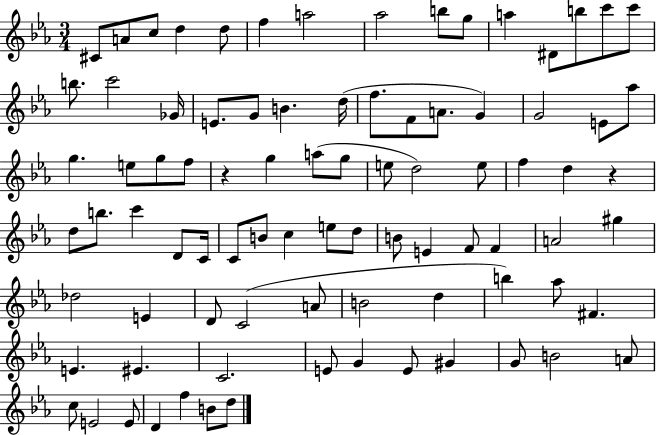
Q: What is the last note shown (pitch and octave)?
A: D5